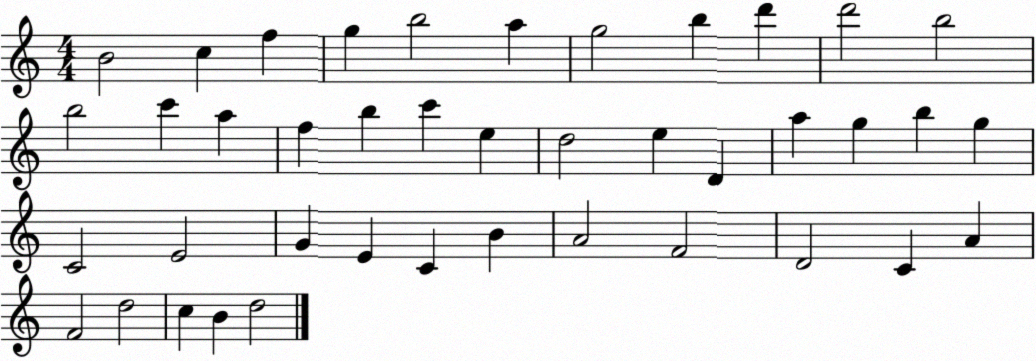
X:1
T:
M:4/4
L:1/8
K:C
B4 c2 f2 | g2 b4 a2 | g4 b2 d'2 | d'4 b4 |
b4 c'2 a2 | f2 b2 c'2 e2 | d4 e2 D2 | a2 g2 b2 g2 |
C4 E4 | G2 E2 C2 B2 | A4 F4 | D4 C2 A2 |
F4 d4 | c2 B2 d4 |]